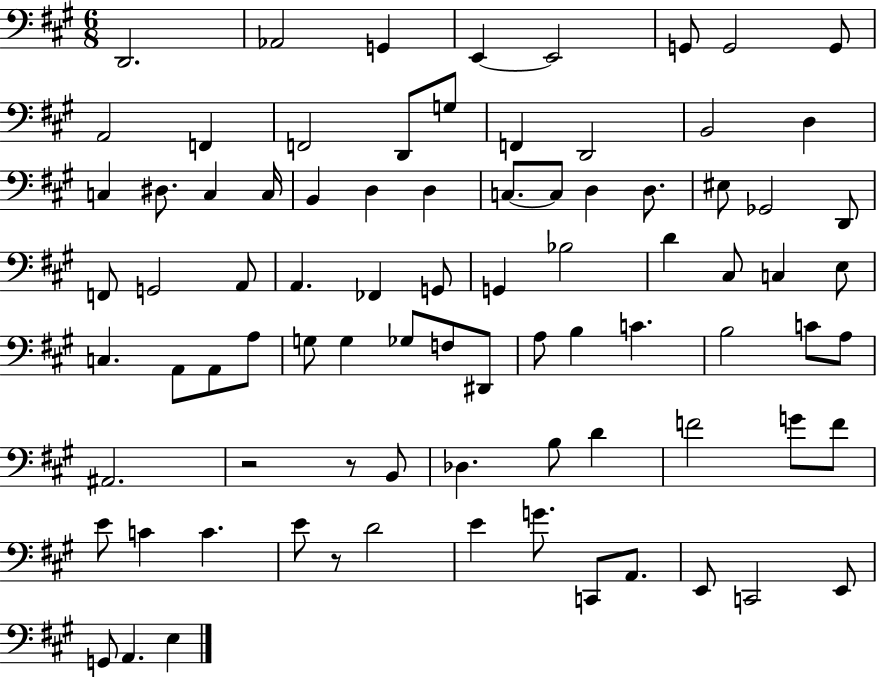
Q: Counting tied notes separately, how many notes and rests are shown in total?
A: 84